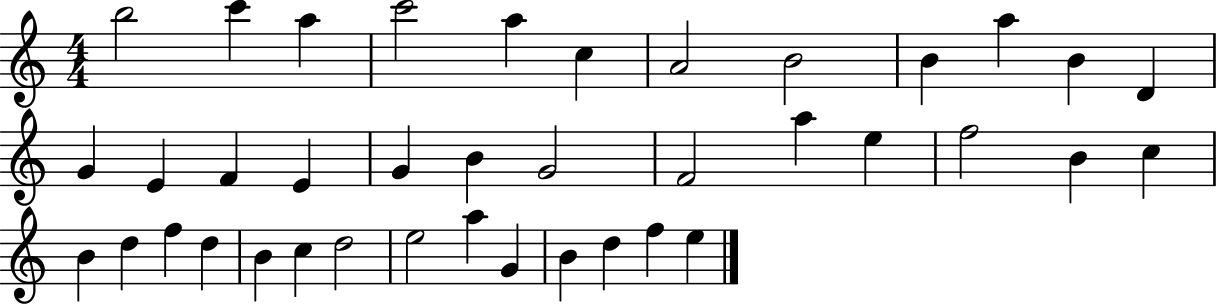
X:1
T:
M:4/4
L:1/8
K:C
b4 c'2 a2 | c'4 a2 c2 | A4 B4 | B2 a2 B2 D2 |
G2 E2 F2 E2 | G2 B2 G4 | F4 a2 e2 | f4 B2 c2 |
B2 d2 f2 d2 | B2 c2 d4 | e4 a2 G2 | B2 d2 f2 e2 |]